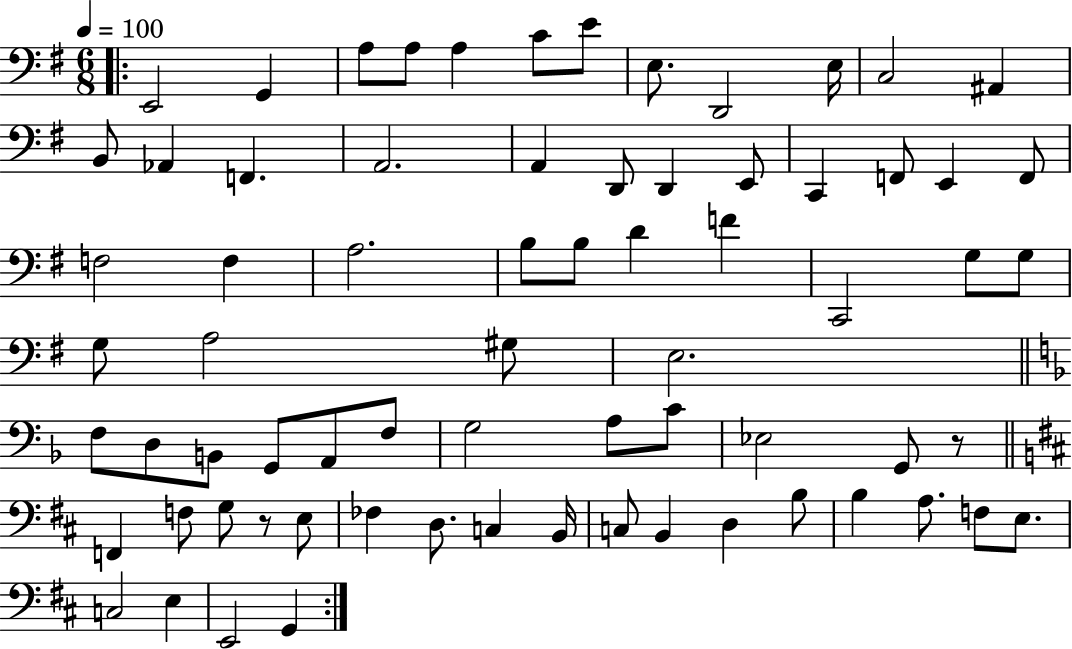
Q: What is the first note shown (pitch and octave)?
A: E2